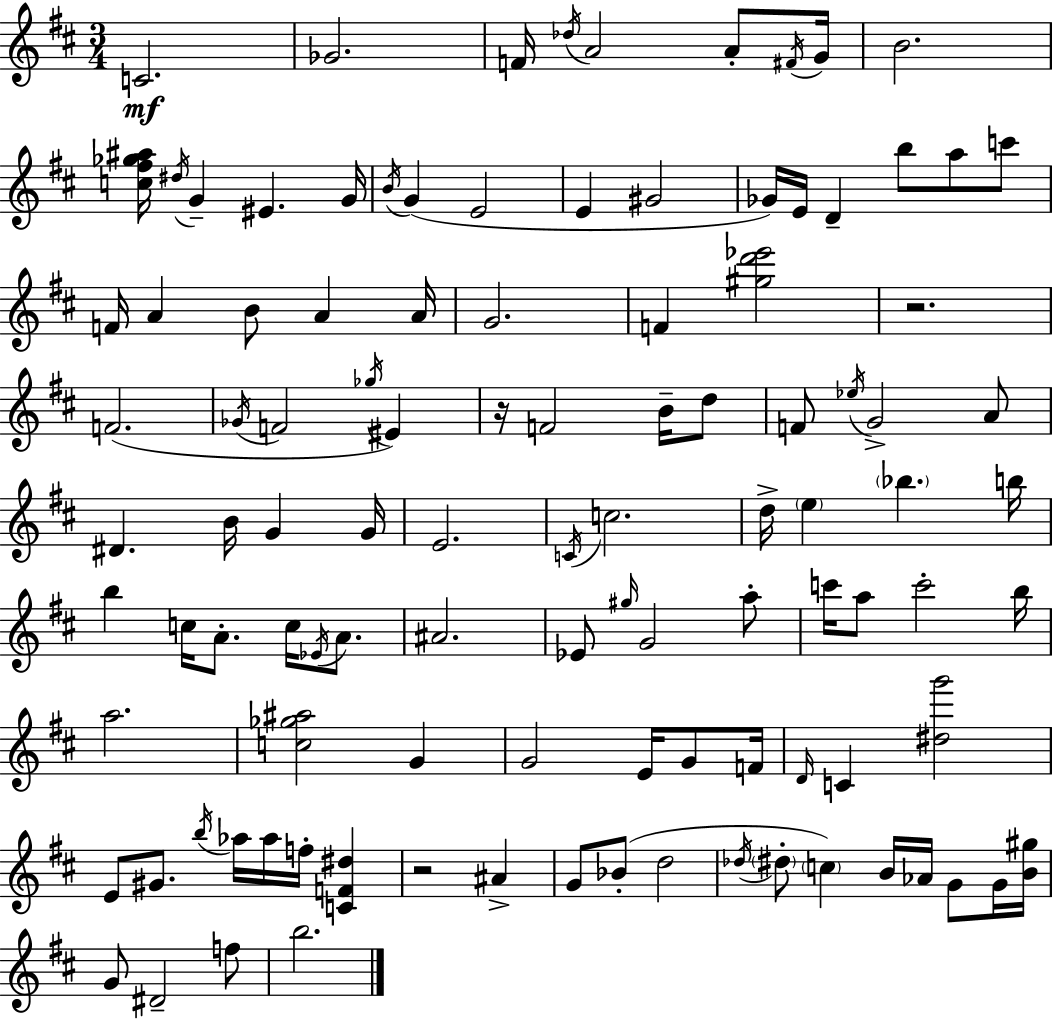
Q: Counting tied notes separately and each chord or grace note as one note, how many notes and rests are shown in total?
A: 107